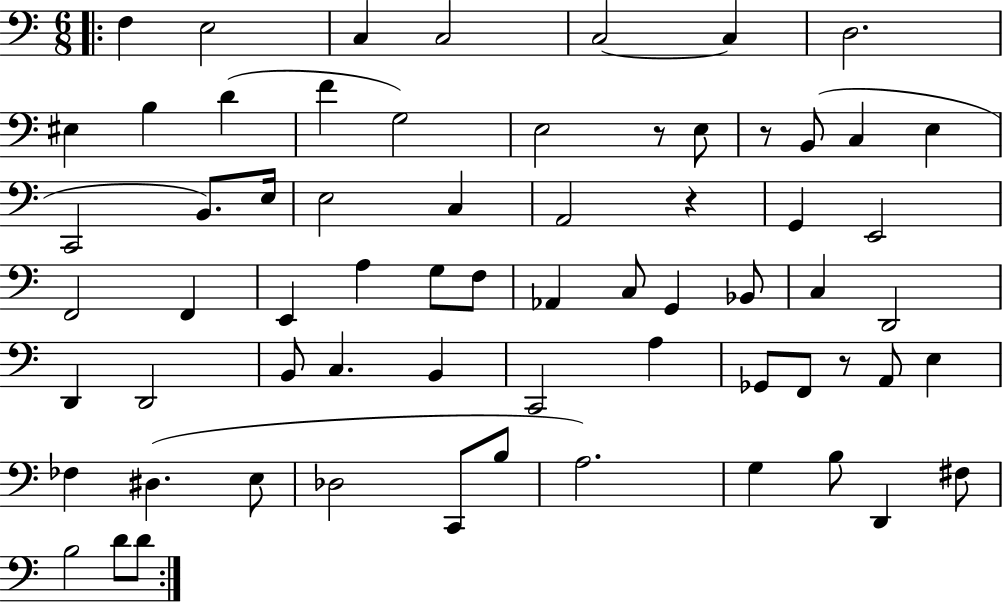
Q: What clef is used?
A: bass